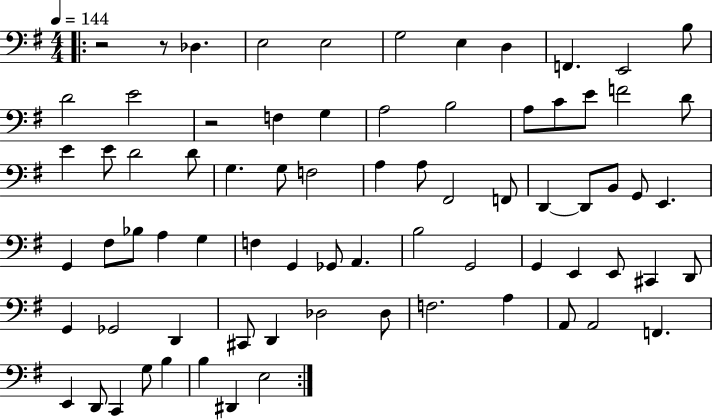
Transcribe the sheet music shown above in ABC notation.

X:1
T:
M:4/4
L:1/8
Q:1/4=144
K:G clef=bass
|: z4 z _D,3 | E,4 E,4 | G,4 E,2 D,2 | =F,,3 E,,4 B, |
D4 E4 | z4 =F,2 G,2 | A,4 B,4 | A, C E =F4 D |
E2 E D4 D | G,3 G, =F,4 | A,2 A, F,,4 =F,, | D,,2- D,, B,, G,, E,,3 |
G,,2 F, _B, A,2 G,2 | =F,2 G,,2 _G,, A,,3 | B,4 G,,4 | G,,2 E,,2 E,, ^C,,2 D,, |
G,,2 _G,,4 D,,2 | ^C,, D,,2 _D,4 _D, | =F,6 A,2 | A,, A,,4 =F,,3 |
E,,2 D,, C,,2 G, B,2 | B,2 ^D,,2 E,4 :|